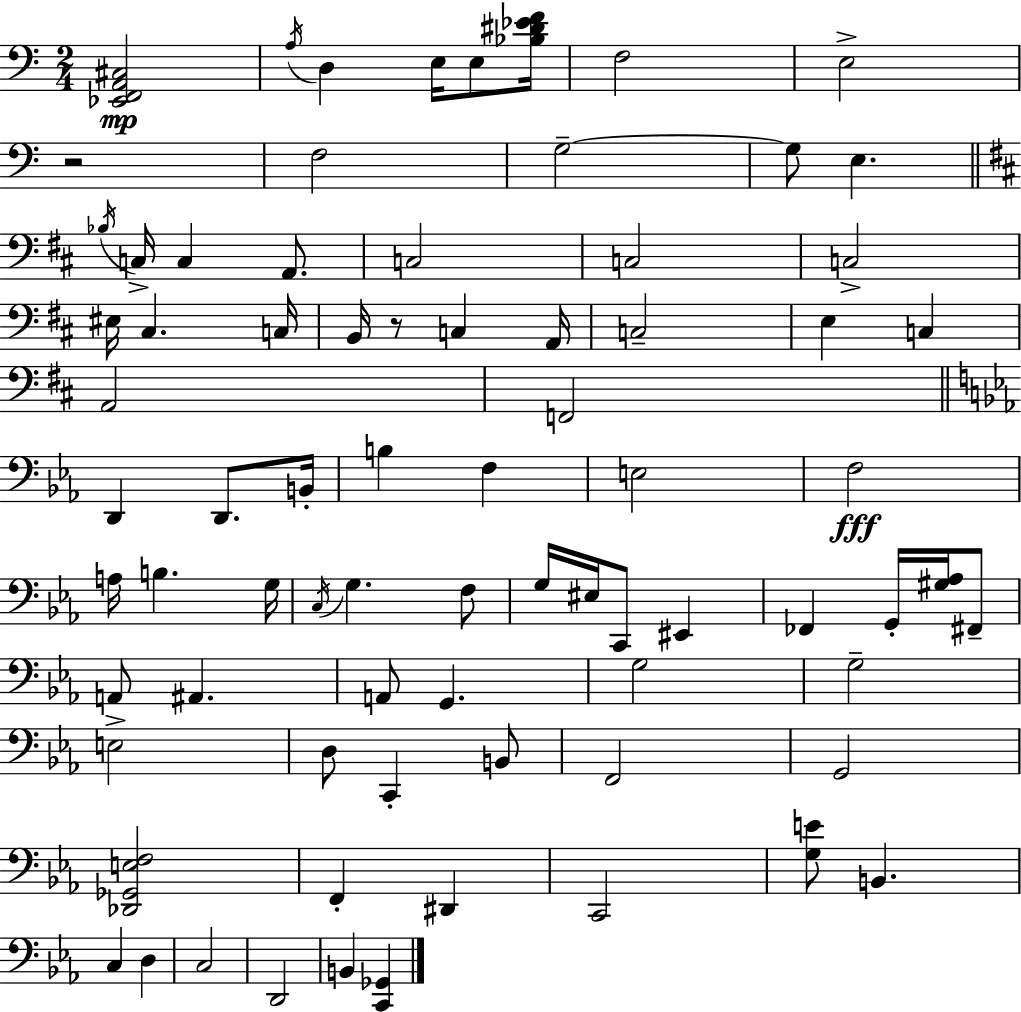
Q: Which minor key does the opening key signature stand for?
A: A minor